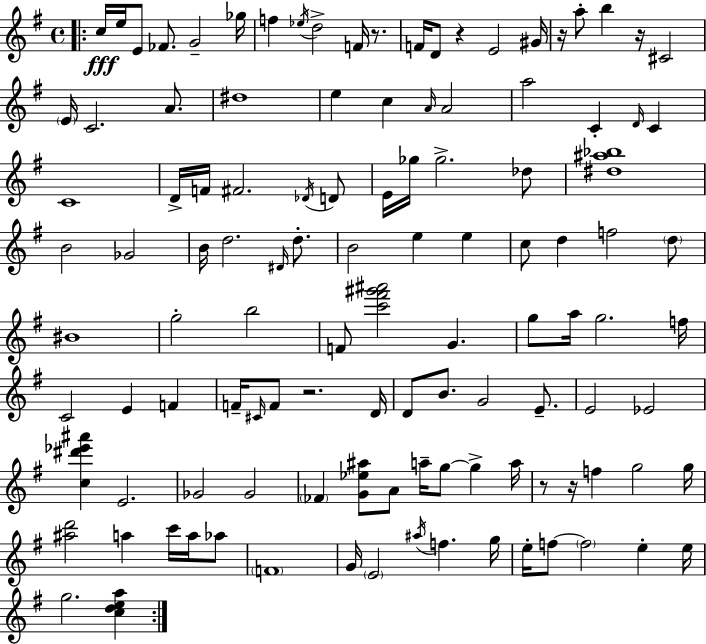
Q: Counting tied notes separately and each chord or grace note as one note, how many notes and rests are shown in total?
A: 115